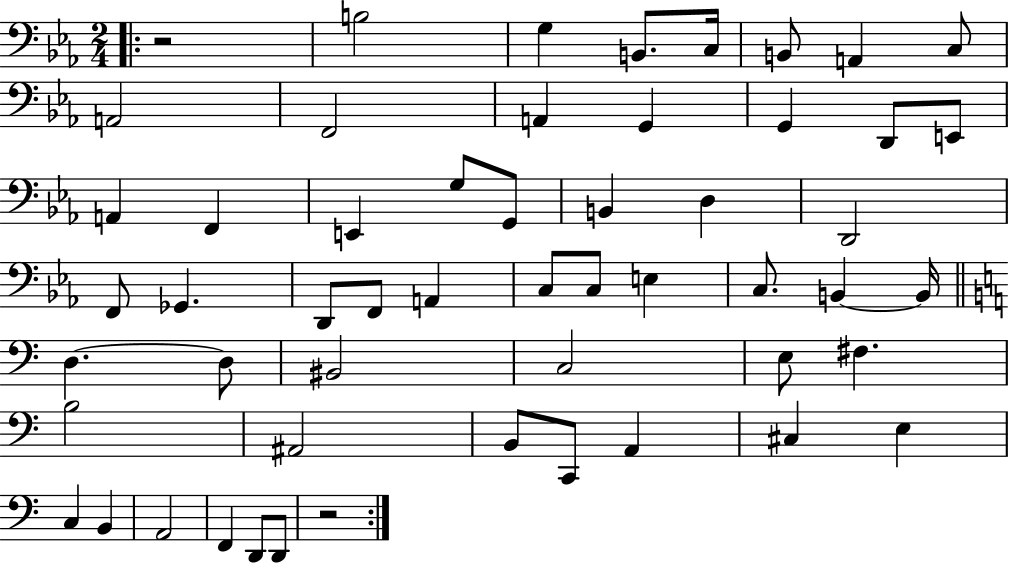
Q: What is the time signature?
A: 2/4